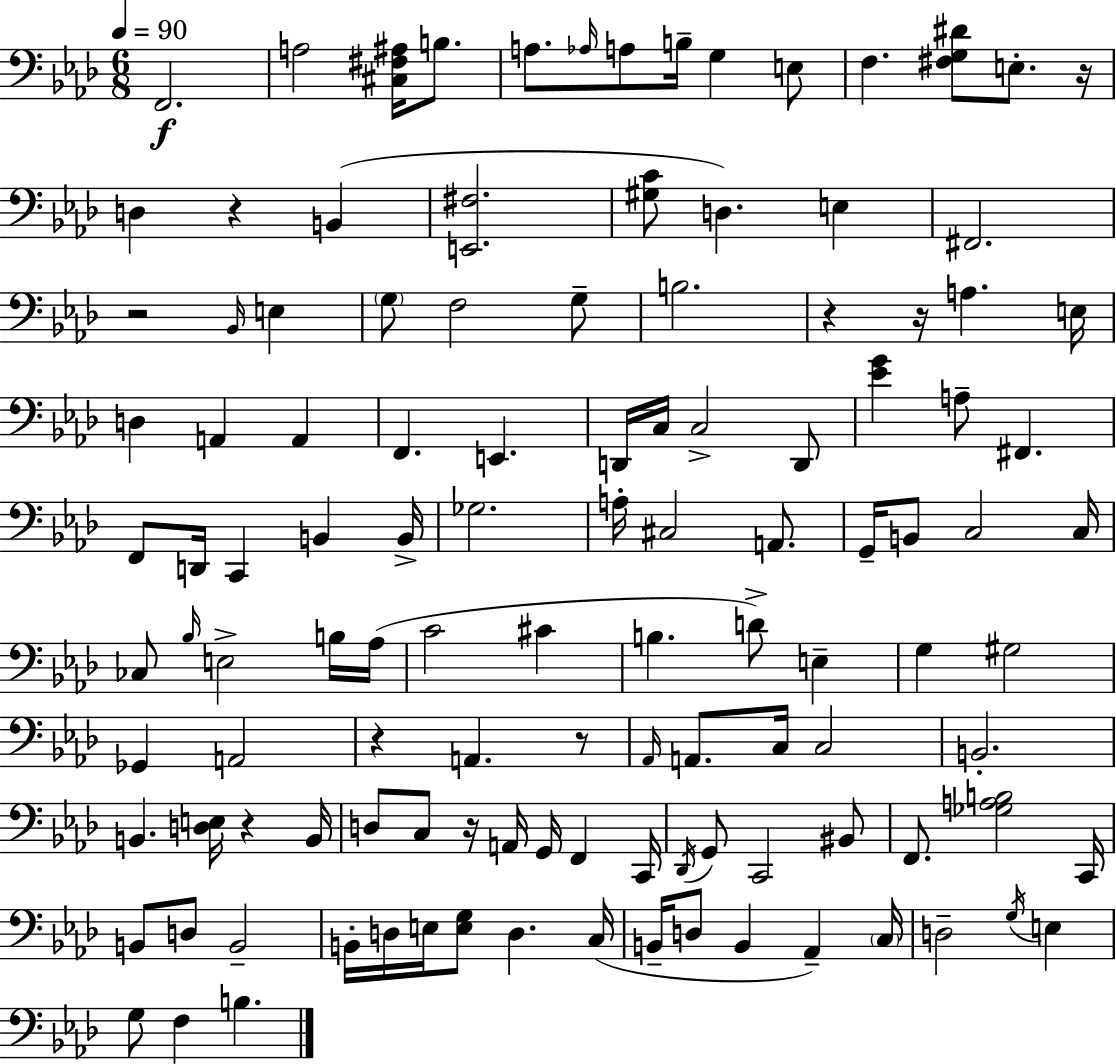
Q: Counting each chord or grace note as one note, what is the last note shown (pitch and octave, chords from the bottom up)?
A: B3